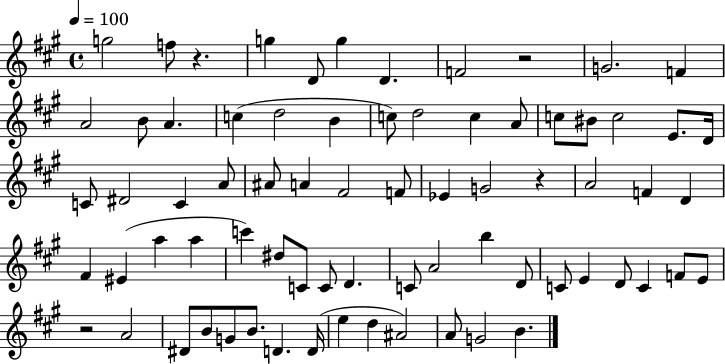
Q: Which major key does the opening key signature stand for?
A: A major